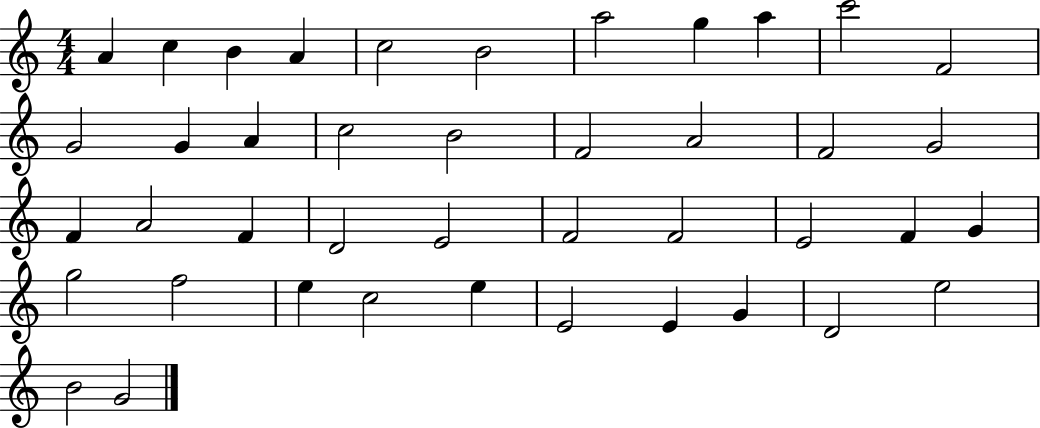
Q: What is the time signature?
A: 4/4